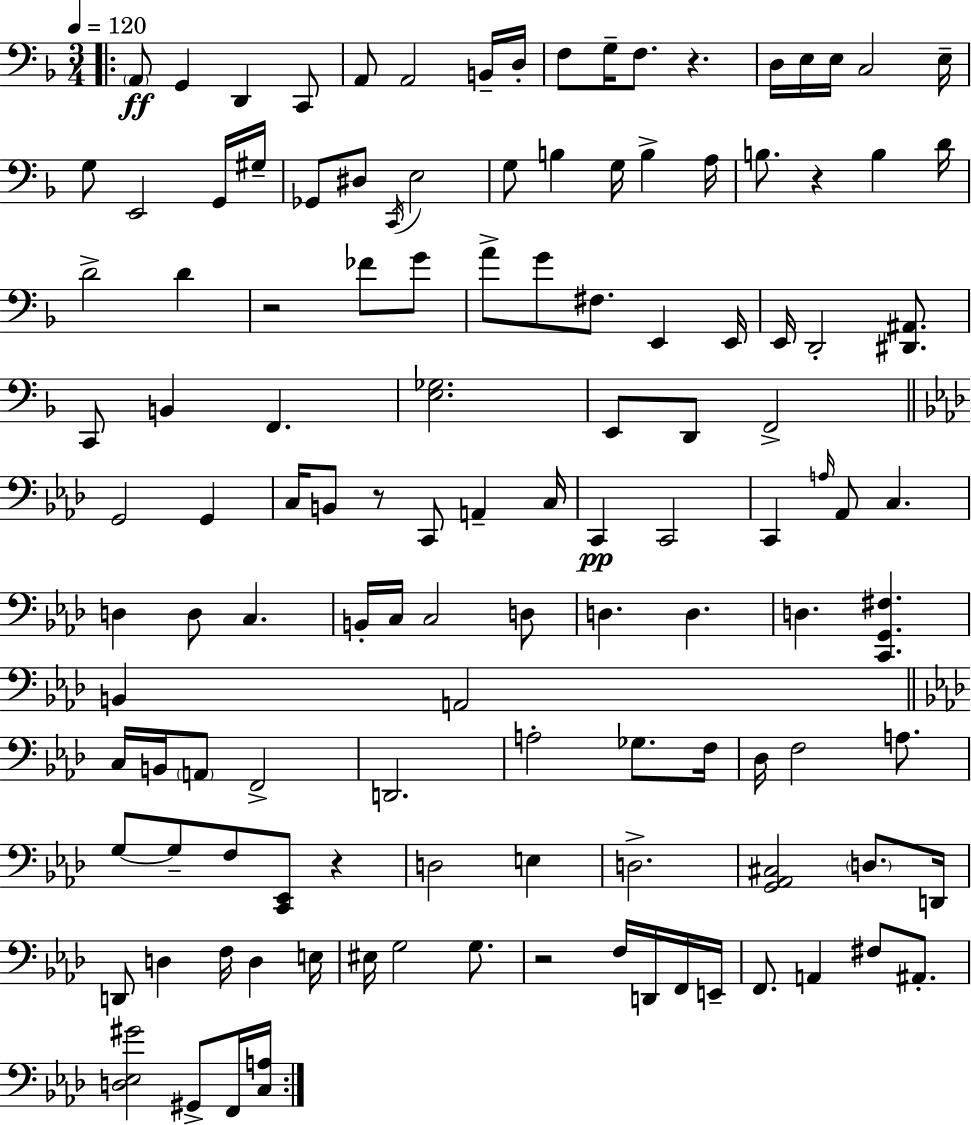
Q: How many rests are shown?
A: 6